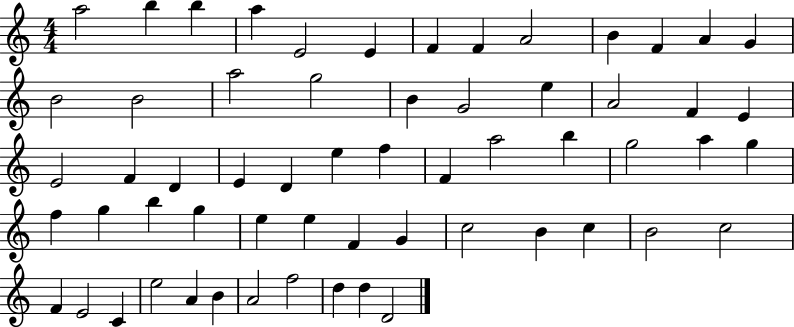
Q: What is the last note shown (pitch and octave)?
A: D4